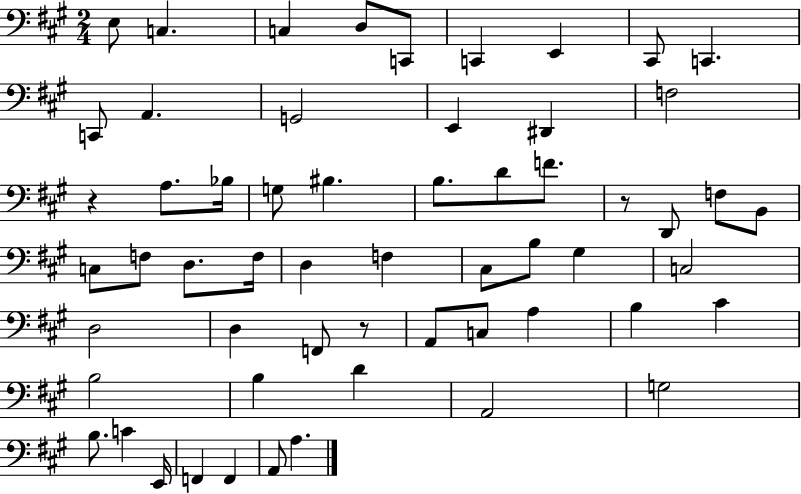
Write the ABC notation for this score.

X:1
T:
M:2/4
L:1/8
K:A clef=bass
E, =C,3 | =C,2 D, =C,, | =C,,2 E,,2 | C,, =C,,3 |
=C,, A,,3 | =G,,4 | E,,2 ^D,,2 | =F,4 |
z2 A,3/2 _B,/2 | =G, ^B,3 | B,3/2 D =F3/2 | z D,, =F, B,, |
=C, =F, D,3/2 =F,/2 | D,2 =F,2 | C, B, G,2 | =C,4 |
D,4 | D,2 =F,, z | A,, =C, A,2 | B,2 C2 |
B,4 | B,2 D2 | A,,4 | =G,4 |
B,3/2 =C2 E,,/2 | =F,,2 =F,,2 | A,, A,3 |]